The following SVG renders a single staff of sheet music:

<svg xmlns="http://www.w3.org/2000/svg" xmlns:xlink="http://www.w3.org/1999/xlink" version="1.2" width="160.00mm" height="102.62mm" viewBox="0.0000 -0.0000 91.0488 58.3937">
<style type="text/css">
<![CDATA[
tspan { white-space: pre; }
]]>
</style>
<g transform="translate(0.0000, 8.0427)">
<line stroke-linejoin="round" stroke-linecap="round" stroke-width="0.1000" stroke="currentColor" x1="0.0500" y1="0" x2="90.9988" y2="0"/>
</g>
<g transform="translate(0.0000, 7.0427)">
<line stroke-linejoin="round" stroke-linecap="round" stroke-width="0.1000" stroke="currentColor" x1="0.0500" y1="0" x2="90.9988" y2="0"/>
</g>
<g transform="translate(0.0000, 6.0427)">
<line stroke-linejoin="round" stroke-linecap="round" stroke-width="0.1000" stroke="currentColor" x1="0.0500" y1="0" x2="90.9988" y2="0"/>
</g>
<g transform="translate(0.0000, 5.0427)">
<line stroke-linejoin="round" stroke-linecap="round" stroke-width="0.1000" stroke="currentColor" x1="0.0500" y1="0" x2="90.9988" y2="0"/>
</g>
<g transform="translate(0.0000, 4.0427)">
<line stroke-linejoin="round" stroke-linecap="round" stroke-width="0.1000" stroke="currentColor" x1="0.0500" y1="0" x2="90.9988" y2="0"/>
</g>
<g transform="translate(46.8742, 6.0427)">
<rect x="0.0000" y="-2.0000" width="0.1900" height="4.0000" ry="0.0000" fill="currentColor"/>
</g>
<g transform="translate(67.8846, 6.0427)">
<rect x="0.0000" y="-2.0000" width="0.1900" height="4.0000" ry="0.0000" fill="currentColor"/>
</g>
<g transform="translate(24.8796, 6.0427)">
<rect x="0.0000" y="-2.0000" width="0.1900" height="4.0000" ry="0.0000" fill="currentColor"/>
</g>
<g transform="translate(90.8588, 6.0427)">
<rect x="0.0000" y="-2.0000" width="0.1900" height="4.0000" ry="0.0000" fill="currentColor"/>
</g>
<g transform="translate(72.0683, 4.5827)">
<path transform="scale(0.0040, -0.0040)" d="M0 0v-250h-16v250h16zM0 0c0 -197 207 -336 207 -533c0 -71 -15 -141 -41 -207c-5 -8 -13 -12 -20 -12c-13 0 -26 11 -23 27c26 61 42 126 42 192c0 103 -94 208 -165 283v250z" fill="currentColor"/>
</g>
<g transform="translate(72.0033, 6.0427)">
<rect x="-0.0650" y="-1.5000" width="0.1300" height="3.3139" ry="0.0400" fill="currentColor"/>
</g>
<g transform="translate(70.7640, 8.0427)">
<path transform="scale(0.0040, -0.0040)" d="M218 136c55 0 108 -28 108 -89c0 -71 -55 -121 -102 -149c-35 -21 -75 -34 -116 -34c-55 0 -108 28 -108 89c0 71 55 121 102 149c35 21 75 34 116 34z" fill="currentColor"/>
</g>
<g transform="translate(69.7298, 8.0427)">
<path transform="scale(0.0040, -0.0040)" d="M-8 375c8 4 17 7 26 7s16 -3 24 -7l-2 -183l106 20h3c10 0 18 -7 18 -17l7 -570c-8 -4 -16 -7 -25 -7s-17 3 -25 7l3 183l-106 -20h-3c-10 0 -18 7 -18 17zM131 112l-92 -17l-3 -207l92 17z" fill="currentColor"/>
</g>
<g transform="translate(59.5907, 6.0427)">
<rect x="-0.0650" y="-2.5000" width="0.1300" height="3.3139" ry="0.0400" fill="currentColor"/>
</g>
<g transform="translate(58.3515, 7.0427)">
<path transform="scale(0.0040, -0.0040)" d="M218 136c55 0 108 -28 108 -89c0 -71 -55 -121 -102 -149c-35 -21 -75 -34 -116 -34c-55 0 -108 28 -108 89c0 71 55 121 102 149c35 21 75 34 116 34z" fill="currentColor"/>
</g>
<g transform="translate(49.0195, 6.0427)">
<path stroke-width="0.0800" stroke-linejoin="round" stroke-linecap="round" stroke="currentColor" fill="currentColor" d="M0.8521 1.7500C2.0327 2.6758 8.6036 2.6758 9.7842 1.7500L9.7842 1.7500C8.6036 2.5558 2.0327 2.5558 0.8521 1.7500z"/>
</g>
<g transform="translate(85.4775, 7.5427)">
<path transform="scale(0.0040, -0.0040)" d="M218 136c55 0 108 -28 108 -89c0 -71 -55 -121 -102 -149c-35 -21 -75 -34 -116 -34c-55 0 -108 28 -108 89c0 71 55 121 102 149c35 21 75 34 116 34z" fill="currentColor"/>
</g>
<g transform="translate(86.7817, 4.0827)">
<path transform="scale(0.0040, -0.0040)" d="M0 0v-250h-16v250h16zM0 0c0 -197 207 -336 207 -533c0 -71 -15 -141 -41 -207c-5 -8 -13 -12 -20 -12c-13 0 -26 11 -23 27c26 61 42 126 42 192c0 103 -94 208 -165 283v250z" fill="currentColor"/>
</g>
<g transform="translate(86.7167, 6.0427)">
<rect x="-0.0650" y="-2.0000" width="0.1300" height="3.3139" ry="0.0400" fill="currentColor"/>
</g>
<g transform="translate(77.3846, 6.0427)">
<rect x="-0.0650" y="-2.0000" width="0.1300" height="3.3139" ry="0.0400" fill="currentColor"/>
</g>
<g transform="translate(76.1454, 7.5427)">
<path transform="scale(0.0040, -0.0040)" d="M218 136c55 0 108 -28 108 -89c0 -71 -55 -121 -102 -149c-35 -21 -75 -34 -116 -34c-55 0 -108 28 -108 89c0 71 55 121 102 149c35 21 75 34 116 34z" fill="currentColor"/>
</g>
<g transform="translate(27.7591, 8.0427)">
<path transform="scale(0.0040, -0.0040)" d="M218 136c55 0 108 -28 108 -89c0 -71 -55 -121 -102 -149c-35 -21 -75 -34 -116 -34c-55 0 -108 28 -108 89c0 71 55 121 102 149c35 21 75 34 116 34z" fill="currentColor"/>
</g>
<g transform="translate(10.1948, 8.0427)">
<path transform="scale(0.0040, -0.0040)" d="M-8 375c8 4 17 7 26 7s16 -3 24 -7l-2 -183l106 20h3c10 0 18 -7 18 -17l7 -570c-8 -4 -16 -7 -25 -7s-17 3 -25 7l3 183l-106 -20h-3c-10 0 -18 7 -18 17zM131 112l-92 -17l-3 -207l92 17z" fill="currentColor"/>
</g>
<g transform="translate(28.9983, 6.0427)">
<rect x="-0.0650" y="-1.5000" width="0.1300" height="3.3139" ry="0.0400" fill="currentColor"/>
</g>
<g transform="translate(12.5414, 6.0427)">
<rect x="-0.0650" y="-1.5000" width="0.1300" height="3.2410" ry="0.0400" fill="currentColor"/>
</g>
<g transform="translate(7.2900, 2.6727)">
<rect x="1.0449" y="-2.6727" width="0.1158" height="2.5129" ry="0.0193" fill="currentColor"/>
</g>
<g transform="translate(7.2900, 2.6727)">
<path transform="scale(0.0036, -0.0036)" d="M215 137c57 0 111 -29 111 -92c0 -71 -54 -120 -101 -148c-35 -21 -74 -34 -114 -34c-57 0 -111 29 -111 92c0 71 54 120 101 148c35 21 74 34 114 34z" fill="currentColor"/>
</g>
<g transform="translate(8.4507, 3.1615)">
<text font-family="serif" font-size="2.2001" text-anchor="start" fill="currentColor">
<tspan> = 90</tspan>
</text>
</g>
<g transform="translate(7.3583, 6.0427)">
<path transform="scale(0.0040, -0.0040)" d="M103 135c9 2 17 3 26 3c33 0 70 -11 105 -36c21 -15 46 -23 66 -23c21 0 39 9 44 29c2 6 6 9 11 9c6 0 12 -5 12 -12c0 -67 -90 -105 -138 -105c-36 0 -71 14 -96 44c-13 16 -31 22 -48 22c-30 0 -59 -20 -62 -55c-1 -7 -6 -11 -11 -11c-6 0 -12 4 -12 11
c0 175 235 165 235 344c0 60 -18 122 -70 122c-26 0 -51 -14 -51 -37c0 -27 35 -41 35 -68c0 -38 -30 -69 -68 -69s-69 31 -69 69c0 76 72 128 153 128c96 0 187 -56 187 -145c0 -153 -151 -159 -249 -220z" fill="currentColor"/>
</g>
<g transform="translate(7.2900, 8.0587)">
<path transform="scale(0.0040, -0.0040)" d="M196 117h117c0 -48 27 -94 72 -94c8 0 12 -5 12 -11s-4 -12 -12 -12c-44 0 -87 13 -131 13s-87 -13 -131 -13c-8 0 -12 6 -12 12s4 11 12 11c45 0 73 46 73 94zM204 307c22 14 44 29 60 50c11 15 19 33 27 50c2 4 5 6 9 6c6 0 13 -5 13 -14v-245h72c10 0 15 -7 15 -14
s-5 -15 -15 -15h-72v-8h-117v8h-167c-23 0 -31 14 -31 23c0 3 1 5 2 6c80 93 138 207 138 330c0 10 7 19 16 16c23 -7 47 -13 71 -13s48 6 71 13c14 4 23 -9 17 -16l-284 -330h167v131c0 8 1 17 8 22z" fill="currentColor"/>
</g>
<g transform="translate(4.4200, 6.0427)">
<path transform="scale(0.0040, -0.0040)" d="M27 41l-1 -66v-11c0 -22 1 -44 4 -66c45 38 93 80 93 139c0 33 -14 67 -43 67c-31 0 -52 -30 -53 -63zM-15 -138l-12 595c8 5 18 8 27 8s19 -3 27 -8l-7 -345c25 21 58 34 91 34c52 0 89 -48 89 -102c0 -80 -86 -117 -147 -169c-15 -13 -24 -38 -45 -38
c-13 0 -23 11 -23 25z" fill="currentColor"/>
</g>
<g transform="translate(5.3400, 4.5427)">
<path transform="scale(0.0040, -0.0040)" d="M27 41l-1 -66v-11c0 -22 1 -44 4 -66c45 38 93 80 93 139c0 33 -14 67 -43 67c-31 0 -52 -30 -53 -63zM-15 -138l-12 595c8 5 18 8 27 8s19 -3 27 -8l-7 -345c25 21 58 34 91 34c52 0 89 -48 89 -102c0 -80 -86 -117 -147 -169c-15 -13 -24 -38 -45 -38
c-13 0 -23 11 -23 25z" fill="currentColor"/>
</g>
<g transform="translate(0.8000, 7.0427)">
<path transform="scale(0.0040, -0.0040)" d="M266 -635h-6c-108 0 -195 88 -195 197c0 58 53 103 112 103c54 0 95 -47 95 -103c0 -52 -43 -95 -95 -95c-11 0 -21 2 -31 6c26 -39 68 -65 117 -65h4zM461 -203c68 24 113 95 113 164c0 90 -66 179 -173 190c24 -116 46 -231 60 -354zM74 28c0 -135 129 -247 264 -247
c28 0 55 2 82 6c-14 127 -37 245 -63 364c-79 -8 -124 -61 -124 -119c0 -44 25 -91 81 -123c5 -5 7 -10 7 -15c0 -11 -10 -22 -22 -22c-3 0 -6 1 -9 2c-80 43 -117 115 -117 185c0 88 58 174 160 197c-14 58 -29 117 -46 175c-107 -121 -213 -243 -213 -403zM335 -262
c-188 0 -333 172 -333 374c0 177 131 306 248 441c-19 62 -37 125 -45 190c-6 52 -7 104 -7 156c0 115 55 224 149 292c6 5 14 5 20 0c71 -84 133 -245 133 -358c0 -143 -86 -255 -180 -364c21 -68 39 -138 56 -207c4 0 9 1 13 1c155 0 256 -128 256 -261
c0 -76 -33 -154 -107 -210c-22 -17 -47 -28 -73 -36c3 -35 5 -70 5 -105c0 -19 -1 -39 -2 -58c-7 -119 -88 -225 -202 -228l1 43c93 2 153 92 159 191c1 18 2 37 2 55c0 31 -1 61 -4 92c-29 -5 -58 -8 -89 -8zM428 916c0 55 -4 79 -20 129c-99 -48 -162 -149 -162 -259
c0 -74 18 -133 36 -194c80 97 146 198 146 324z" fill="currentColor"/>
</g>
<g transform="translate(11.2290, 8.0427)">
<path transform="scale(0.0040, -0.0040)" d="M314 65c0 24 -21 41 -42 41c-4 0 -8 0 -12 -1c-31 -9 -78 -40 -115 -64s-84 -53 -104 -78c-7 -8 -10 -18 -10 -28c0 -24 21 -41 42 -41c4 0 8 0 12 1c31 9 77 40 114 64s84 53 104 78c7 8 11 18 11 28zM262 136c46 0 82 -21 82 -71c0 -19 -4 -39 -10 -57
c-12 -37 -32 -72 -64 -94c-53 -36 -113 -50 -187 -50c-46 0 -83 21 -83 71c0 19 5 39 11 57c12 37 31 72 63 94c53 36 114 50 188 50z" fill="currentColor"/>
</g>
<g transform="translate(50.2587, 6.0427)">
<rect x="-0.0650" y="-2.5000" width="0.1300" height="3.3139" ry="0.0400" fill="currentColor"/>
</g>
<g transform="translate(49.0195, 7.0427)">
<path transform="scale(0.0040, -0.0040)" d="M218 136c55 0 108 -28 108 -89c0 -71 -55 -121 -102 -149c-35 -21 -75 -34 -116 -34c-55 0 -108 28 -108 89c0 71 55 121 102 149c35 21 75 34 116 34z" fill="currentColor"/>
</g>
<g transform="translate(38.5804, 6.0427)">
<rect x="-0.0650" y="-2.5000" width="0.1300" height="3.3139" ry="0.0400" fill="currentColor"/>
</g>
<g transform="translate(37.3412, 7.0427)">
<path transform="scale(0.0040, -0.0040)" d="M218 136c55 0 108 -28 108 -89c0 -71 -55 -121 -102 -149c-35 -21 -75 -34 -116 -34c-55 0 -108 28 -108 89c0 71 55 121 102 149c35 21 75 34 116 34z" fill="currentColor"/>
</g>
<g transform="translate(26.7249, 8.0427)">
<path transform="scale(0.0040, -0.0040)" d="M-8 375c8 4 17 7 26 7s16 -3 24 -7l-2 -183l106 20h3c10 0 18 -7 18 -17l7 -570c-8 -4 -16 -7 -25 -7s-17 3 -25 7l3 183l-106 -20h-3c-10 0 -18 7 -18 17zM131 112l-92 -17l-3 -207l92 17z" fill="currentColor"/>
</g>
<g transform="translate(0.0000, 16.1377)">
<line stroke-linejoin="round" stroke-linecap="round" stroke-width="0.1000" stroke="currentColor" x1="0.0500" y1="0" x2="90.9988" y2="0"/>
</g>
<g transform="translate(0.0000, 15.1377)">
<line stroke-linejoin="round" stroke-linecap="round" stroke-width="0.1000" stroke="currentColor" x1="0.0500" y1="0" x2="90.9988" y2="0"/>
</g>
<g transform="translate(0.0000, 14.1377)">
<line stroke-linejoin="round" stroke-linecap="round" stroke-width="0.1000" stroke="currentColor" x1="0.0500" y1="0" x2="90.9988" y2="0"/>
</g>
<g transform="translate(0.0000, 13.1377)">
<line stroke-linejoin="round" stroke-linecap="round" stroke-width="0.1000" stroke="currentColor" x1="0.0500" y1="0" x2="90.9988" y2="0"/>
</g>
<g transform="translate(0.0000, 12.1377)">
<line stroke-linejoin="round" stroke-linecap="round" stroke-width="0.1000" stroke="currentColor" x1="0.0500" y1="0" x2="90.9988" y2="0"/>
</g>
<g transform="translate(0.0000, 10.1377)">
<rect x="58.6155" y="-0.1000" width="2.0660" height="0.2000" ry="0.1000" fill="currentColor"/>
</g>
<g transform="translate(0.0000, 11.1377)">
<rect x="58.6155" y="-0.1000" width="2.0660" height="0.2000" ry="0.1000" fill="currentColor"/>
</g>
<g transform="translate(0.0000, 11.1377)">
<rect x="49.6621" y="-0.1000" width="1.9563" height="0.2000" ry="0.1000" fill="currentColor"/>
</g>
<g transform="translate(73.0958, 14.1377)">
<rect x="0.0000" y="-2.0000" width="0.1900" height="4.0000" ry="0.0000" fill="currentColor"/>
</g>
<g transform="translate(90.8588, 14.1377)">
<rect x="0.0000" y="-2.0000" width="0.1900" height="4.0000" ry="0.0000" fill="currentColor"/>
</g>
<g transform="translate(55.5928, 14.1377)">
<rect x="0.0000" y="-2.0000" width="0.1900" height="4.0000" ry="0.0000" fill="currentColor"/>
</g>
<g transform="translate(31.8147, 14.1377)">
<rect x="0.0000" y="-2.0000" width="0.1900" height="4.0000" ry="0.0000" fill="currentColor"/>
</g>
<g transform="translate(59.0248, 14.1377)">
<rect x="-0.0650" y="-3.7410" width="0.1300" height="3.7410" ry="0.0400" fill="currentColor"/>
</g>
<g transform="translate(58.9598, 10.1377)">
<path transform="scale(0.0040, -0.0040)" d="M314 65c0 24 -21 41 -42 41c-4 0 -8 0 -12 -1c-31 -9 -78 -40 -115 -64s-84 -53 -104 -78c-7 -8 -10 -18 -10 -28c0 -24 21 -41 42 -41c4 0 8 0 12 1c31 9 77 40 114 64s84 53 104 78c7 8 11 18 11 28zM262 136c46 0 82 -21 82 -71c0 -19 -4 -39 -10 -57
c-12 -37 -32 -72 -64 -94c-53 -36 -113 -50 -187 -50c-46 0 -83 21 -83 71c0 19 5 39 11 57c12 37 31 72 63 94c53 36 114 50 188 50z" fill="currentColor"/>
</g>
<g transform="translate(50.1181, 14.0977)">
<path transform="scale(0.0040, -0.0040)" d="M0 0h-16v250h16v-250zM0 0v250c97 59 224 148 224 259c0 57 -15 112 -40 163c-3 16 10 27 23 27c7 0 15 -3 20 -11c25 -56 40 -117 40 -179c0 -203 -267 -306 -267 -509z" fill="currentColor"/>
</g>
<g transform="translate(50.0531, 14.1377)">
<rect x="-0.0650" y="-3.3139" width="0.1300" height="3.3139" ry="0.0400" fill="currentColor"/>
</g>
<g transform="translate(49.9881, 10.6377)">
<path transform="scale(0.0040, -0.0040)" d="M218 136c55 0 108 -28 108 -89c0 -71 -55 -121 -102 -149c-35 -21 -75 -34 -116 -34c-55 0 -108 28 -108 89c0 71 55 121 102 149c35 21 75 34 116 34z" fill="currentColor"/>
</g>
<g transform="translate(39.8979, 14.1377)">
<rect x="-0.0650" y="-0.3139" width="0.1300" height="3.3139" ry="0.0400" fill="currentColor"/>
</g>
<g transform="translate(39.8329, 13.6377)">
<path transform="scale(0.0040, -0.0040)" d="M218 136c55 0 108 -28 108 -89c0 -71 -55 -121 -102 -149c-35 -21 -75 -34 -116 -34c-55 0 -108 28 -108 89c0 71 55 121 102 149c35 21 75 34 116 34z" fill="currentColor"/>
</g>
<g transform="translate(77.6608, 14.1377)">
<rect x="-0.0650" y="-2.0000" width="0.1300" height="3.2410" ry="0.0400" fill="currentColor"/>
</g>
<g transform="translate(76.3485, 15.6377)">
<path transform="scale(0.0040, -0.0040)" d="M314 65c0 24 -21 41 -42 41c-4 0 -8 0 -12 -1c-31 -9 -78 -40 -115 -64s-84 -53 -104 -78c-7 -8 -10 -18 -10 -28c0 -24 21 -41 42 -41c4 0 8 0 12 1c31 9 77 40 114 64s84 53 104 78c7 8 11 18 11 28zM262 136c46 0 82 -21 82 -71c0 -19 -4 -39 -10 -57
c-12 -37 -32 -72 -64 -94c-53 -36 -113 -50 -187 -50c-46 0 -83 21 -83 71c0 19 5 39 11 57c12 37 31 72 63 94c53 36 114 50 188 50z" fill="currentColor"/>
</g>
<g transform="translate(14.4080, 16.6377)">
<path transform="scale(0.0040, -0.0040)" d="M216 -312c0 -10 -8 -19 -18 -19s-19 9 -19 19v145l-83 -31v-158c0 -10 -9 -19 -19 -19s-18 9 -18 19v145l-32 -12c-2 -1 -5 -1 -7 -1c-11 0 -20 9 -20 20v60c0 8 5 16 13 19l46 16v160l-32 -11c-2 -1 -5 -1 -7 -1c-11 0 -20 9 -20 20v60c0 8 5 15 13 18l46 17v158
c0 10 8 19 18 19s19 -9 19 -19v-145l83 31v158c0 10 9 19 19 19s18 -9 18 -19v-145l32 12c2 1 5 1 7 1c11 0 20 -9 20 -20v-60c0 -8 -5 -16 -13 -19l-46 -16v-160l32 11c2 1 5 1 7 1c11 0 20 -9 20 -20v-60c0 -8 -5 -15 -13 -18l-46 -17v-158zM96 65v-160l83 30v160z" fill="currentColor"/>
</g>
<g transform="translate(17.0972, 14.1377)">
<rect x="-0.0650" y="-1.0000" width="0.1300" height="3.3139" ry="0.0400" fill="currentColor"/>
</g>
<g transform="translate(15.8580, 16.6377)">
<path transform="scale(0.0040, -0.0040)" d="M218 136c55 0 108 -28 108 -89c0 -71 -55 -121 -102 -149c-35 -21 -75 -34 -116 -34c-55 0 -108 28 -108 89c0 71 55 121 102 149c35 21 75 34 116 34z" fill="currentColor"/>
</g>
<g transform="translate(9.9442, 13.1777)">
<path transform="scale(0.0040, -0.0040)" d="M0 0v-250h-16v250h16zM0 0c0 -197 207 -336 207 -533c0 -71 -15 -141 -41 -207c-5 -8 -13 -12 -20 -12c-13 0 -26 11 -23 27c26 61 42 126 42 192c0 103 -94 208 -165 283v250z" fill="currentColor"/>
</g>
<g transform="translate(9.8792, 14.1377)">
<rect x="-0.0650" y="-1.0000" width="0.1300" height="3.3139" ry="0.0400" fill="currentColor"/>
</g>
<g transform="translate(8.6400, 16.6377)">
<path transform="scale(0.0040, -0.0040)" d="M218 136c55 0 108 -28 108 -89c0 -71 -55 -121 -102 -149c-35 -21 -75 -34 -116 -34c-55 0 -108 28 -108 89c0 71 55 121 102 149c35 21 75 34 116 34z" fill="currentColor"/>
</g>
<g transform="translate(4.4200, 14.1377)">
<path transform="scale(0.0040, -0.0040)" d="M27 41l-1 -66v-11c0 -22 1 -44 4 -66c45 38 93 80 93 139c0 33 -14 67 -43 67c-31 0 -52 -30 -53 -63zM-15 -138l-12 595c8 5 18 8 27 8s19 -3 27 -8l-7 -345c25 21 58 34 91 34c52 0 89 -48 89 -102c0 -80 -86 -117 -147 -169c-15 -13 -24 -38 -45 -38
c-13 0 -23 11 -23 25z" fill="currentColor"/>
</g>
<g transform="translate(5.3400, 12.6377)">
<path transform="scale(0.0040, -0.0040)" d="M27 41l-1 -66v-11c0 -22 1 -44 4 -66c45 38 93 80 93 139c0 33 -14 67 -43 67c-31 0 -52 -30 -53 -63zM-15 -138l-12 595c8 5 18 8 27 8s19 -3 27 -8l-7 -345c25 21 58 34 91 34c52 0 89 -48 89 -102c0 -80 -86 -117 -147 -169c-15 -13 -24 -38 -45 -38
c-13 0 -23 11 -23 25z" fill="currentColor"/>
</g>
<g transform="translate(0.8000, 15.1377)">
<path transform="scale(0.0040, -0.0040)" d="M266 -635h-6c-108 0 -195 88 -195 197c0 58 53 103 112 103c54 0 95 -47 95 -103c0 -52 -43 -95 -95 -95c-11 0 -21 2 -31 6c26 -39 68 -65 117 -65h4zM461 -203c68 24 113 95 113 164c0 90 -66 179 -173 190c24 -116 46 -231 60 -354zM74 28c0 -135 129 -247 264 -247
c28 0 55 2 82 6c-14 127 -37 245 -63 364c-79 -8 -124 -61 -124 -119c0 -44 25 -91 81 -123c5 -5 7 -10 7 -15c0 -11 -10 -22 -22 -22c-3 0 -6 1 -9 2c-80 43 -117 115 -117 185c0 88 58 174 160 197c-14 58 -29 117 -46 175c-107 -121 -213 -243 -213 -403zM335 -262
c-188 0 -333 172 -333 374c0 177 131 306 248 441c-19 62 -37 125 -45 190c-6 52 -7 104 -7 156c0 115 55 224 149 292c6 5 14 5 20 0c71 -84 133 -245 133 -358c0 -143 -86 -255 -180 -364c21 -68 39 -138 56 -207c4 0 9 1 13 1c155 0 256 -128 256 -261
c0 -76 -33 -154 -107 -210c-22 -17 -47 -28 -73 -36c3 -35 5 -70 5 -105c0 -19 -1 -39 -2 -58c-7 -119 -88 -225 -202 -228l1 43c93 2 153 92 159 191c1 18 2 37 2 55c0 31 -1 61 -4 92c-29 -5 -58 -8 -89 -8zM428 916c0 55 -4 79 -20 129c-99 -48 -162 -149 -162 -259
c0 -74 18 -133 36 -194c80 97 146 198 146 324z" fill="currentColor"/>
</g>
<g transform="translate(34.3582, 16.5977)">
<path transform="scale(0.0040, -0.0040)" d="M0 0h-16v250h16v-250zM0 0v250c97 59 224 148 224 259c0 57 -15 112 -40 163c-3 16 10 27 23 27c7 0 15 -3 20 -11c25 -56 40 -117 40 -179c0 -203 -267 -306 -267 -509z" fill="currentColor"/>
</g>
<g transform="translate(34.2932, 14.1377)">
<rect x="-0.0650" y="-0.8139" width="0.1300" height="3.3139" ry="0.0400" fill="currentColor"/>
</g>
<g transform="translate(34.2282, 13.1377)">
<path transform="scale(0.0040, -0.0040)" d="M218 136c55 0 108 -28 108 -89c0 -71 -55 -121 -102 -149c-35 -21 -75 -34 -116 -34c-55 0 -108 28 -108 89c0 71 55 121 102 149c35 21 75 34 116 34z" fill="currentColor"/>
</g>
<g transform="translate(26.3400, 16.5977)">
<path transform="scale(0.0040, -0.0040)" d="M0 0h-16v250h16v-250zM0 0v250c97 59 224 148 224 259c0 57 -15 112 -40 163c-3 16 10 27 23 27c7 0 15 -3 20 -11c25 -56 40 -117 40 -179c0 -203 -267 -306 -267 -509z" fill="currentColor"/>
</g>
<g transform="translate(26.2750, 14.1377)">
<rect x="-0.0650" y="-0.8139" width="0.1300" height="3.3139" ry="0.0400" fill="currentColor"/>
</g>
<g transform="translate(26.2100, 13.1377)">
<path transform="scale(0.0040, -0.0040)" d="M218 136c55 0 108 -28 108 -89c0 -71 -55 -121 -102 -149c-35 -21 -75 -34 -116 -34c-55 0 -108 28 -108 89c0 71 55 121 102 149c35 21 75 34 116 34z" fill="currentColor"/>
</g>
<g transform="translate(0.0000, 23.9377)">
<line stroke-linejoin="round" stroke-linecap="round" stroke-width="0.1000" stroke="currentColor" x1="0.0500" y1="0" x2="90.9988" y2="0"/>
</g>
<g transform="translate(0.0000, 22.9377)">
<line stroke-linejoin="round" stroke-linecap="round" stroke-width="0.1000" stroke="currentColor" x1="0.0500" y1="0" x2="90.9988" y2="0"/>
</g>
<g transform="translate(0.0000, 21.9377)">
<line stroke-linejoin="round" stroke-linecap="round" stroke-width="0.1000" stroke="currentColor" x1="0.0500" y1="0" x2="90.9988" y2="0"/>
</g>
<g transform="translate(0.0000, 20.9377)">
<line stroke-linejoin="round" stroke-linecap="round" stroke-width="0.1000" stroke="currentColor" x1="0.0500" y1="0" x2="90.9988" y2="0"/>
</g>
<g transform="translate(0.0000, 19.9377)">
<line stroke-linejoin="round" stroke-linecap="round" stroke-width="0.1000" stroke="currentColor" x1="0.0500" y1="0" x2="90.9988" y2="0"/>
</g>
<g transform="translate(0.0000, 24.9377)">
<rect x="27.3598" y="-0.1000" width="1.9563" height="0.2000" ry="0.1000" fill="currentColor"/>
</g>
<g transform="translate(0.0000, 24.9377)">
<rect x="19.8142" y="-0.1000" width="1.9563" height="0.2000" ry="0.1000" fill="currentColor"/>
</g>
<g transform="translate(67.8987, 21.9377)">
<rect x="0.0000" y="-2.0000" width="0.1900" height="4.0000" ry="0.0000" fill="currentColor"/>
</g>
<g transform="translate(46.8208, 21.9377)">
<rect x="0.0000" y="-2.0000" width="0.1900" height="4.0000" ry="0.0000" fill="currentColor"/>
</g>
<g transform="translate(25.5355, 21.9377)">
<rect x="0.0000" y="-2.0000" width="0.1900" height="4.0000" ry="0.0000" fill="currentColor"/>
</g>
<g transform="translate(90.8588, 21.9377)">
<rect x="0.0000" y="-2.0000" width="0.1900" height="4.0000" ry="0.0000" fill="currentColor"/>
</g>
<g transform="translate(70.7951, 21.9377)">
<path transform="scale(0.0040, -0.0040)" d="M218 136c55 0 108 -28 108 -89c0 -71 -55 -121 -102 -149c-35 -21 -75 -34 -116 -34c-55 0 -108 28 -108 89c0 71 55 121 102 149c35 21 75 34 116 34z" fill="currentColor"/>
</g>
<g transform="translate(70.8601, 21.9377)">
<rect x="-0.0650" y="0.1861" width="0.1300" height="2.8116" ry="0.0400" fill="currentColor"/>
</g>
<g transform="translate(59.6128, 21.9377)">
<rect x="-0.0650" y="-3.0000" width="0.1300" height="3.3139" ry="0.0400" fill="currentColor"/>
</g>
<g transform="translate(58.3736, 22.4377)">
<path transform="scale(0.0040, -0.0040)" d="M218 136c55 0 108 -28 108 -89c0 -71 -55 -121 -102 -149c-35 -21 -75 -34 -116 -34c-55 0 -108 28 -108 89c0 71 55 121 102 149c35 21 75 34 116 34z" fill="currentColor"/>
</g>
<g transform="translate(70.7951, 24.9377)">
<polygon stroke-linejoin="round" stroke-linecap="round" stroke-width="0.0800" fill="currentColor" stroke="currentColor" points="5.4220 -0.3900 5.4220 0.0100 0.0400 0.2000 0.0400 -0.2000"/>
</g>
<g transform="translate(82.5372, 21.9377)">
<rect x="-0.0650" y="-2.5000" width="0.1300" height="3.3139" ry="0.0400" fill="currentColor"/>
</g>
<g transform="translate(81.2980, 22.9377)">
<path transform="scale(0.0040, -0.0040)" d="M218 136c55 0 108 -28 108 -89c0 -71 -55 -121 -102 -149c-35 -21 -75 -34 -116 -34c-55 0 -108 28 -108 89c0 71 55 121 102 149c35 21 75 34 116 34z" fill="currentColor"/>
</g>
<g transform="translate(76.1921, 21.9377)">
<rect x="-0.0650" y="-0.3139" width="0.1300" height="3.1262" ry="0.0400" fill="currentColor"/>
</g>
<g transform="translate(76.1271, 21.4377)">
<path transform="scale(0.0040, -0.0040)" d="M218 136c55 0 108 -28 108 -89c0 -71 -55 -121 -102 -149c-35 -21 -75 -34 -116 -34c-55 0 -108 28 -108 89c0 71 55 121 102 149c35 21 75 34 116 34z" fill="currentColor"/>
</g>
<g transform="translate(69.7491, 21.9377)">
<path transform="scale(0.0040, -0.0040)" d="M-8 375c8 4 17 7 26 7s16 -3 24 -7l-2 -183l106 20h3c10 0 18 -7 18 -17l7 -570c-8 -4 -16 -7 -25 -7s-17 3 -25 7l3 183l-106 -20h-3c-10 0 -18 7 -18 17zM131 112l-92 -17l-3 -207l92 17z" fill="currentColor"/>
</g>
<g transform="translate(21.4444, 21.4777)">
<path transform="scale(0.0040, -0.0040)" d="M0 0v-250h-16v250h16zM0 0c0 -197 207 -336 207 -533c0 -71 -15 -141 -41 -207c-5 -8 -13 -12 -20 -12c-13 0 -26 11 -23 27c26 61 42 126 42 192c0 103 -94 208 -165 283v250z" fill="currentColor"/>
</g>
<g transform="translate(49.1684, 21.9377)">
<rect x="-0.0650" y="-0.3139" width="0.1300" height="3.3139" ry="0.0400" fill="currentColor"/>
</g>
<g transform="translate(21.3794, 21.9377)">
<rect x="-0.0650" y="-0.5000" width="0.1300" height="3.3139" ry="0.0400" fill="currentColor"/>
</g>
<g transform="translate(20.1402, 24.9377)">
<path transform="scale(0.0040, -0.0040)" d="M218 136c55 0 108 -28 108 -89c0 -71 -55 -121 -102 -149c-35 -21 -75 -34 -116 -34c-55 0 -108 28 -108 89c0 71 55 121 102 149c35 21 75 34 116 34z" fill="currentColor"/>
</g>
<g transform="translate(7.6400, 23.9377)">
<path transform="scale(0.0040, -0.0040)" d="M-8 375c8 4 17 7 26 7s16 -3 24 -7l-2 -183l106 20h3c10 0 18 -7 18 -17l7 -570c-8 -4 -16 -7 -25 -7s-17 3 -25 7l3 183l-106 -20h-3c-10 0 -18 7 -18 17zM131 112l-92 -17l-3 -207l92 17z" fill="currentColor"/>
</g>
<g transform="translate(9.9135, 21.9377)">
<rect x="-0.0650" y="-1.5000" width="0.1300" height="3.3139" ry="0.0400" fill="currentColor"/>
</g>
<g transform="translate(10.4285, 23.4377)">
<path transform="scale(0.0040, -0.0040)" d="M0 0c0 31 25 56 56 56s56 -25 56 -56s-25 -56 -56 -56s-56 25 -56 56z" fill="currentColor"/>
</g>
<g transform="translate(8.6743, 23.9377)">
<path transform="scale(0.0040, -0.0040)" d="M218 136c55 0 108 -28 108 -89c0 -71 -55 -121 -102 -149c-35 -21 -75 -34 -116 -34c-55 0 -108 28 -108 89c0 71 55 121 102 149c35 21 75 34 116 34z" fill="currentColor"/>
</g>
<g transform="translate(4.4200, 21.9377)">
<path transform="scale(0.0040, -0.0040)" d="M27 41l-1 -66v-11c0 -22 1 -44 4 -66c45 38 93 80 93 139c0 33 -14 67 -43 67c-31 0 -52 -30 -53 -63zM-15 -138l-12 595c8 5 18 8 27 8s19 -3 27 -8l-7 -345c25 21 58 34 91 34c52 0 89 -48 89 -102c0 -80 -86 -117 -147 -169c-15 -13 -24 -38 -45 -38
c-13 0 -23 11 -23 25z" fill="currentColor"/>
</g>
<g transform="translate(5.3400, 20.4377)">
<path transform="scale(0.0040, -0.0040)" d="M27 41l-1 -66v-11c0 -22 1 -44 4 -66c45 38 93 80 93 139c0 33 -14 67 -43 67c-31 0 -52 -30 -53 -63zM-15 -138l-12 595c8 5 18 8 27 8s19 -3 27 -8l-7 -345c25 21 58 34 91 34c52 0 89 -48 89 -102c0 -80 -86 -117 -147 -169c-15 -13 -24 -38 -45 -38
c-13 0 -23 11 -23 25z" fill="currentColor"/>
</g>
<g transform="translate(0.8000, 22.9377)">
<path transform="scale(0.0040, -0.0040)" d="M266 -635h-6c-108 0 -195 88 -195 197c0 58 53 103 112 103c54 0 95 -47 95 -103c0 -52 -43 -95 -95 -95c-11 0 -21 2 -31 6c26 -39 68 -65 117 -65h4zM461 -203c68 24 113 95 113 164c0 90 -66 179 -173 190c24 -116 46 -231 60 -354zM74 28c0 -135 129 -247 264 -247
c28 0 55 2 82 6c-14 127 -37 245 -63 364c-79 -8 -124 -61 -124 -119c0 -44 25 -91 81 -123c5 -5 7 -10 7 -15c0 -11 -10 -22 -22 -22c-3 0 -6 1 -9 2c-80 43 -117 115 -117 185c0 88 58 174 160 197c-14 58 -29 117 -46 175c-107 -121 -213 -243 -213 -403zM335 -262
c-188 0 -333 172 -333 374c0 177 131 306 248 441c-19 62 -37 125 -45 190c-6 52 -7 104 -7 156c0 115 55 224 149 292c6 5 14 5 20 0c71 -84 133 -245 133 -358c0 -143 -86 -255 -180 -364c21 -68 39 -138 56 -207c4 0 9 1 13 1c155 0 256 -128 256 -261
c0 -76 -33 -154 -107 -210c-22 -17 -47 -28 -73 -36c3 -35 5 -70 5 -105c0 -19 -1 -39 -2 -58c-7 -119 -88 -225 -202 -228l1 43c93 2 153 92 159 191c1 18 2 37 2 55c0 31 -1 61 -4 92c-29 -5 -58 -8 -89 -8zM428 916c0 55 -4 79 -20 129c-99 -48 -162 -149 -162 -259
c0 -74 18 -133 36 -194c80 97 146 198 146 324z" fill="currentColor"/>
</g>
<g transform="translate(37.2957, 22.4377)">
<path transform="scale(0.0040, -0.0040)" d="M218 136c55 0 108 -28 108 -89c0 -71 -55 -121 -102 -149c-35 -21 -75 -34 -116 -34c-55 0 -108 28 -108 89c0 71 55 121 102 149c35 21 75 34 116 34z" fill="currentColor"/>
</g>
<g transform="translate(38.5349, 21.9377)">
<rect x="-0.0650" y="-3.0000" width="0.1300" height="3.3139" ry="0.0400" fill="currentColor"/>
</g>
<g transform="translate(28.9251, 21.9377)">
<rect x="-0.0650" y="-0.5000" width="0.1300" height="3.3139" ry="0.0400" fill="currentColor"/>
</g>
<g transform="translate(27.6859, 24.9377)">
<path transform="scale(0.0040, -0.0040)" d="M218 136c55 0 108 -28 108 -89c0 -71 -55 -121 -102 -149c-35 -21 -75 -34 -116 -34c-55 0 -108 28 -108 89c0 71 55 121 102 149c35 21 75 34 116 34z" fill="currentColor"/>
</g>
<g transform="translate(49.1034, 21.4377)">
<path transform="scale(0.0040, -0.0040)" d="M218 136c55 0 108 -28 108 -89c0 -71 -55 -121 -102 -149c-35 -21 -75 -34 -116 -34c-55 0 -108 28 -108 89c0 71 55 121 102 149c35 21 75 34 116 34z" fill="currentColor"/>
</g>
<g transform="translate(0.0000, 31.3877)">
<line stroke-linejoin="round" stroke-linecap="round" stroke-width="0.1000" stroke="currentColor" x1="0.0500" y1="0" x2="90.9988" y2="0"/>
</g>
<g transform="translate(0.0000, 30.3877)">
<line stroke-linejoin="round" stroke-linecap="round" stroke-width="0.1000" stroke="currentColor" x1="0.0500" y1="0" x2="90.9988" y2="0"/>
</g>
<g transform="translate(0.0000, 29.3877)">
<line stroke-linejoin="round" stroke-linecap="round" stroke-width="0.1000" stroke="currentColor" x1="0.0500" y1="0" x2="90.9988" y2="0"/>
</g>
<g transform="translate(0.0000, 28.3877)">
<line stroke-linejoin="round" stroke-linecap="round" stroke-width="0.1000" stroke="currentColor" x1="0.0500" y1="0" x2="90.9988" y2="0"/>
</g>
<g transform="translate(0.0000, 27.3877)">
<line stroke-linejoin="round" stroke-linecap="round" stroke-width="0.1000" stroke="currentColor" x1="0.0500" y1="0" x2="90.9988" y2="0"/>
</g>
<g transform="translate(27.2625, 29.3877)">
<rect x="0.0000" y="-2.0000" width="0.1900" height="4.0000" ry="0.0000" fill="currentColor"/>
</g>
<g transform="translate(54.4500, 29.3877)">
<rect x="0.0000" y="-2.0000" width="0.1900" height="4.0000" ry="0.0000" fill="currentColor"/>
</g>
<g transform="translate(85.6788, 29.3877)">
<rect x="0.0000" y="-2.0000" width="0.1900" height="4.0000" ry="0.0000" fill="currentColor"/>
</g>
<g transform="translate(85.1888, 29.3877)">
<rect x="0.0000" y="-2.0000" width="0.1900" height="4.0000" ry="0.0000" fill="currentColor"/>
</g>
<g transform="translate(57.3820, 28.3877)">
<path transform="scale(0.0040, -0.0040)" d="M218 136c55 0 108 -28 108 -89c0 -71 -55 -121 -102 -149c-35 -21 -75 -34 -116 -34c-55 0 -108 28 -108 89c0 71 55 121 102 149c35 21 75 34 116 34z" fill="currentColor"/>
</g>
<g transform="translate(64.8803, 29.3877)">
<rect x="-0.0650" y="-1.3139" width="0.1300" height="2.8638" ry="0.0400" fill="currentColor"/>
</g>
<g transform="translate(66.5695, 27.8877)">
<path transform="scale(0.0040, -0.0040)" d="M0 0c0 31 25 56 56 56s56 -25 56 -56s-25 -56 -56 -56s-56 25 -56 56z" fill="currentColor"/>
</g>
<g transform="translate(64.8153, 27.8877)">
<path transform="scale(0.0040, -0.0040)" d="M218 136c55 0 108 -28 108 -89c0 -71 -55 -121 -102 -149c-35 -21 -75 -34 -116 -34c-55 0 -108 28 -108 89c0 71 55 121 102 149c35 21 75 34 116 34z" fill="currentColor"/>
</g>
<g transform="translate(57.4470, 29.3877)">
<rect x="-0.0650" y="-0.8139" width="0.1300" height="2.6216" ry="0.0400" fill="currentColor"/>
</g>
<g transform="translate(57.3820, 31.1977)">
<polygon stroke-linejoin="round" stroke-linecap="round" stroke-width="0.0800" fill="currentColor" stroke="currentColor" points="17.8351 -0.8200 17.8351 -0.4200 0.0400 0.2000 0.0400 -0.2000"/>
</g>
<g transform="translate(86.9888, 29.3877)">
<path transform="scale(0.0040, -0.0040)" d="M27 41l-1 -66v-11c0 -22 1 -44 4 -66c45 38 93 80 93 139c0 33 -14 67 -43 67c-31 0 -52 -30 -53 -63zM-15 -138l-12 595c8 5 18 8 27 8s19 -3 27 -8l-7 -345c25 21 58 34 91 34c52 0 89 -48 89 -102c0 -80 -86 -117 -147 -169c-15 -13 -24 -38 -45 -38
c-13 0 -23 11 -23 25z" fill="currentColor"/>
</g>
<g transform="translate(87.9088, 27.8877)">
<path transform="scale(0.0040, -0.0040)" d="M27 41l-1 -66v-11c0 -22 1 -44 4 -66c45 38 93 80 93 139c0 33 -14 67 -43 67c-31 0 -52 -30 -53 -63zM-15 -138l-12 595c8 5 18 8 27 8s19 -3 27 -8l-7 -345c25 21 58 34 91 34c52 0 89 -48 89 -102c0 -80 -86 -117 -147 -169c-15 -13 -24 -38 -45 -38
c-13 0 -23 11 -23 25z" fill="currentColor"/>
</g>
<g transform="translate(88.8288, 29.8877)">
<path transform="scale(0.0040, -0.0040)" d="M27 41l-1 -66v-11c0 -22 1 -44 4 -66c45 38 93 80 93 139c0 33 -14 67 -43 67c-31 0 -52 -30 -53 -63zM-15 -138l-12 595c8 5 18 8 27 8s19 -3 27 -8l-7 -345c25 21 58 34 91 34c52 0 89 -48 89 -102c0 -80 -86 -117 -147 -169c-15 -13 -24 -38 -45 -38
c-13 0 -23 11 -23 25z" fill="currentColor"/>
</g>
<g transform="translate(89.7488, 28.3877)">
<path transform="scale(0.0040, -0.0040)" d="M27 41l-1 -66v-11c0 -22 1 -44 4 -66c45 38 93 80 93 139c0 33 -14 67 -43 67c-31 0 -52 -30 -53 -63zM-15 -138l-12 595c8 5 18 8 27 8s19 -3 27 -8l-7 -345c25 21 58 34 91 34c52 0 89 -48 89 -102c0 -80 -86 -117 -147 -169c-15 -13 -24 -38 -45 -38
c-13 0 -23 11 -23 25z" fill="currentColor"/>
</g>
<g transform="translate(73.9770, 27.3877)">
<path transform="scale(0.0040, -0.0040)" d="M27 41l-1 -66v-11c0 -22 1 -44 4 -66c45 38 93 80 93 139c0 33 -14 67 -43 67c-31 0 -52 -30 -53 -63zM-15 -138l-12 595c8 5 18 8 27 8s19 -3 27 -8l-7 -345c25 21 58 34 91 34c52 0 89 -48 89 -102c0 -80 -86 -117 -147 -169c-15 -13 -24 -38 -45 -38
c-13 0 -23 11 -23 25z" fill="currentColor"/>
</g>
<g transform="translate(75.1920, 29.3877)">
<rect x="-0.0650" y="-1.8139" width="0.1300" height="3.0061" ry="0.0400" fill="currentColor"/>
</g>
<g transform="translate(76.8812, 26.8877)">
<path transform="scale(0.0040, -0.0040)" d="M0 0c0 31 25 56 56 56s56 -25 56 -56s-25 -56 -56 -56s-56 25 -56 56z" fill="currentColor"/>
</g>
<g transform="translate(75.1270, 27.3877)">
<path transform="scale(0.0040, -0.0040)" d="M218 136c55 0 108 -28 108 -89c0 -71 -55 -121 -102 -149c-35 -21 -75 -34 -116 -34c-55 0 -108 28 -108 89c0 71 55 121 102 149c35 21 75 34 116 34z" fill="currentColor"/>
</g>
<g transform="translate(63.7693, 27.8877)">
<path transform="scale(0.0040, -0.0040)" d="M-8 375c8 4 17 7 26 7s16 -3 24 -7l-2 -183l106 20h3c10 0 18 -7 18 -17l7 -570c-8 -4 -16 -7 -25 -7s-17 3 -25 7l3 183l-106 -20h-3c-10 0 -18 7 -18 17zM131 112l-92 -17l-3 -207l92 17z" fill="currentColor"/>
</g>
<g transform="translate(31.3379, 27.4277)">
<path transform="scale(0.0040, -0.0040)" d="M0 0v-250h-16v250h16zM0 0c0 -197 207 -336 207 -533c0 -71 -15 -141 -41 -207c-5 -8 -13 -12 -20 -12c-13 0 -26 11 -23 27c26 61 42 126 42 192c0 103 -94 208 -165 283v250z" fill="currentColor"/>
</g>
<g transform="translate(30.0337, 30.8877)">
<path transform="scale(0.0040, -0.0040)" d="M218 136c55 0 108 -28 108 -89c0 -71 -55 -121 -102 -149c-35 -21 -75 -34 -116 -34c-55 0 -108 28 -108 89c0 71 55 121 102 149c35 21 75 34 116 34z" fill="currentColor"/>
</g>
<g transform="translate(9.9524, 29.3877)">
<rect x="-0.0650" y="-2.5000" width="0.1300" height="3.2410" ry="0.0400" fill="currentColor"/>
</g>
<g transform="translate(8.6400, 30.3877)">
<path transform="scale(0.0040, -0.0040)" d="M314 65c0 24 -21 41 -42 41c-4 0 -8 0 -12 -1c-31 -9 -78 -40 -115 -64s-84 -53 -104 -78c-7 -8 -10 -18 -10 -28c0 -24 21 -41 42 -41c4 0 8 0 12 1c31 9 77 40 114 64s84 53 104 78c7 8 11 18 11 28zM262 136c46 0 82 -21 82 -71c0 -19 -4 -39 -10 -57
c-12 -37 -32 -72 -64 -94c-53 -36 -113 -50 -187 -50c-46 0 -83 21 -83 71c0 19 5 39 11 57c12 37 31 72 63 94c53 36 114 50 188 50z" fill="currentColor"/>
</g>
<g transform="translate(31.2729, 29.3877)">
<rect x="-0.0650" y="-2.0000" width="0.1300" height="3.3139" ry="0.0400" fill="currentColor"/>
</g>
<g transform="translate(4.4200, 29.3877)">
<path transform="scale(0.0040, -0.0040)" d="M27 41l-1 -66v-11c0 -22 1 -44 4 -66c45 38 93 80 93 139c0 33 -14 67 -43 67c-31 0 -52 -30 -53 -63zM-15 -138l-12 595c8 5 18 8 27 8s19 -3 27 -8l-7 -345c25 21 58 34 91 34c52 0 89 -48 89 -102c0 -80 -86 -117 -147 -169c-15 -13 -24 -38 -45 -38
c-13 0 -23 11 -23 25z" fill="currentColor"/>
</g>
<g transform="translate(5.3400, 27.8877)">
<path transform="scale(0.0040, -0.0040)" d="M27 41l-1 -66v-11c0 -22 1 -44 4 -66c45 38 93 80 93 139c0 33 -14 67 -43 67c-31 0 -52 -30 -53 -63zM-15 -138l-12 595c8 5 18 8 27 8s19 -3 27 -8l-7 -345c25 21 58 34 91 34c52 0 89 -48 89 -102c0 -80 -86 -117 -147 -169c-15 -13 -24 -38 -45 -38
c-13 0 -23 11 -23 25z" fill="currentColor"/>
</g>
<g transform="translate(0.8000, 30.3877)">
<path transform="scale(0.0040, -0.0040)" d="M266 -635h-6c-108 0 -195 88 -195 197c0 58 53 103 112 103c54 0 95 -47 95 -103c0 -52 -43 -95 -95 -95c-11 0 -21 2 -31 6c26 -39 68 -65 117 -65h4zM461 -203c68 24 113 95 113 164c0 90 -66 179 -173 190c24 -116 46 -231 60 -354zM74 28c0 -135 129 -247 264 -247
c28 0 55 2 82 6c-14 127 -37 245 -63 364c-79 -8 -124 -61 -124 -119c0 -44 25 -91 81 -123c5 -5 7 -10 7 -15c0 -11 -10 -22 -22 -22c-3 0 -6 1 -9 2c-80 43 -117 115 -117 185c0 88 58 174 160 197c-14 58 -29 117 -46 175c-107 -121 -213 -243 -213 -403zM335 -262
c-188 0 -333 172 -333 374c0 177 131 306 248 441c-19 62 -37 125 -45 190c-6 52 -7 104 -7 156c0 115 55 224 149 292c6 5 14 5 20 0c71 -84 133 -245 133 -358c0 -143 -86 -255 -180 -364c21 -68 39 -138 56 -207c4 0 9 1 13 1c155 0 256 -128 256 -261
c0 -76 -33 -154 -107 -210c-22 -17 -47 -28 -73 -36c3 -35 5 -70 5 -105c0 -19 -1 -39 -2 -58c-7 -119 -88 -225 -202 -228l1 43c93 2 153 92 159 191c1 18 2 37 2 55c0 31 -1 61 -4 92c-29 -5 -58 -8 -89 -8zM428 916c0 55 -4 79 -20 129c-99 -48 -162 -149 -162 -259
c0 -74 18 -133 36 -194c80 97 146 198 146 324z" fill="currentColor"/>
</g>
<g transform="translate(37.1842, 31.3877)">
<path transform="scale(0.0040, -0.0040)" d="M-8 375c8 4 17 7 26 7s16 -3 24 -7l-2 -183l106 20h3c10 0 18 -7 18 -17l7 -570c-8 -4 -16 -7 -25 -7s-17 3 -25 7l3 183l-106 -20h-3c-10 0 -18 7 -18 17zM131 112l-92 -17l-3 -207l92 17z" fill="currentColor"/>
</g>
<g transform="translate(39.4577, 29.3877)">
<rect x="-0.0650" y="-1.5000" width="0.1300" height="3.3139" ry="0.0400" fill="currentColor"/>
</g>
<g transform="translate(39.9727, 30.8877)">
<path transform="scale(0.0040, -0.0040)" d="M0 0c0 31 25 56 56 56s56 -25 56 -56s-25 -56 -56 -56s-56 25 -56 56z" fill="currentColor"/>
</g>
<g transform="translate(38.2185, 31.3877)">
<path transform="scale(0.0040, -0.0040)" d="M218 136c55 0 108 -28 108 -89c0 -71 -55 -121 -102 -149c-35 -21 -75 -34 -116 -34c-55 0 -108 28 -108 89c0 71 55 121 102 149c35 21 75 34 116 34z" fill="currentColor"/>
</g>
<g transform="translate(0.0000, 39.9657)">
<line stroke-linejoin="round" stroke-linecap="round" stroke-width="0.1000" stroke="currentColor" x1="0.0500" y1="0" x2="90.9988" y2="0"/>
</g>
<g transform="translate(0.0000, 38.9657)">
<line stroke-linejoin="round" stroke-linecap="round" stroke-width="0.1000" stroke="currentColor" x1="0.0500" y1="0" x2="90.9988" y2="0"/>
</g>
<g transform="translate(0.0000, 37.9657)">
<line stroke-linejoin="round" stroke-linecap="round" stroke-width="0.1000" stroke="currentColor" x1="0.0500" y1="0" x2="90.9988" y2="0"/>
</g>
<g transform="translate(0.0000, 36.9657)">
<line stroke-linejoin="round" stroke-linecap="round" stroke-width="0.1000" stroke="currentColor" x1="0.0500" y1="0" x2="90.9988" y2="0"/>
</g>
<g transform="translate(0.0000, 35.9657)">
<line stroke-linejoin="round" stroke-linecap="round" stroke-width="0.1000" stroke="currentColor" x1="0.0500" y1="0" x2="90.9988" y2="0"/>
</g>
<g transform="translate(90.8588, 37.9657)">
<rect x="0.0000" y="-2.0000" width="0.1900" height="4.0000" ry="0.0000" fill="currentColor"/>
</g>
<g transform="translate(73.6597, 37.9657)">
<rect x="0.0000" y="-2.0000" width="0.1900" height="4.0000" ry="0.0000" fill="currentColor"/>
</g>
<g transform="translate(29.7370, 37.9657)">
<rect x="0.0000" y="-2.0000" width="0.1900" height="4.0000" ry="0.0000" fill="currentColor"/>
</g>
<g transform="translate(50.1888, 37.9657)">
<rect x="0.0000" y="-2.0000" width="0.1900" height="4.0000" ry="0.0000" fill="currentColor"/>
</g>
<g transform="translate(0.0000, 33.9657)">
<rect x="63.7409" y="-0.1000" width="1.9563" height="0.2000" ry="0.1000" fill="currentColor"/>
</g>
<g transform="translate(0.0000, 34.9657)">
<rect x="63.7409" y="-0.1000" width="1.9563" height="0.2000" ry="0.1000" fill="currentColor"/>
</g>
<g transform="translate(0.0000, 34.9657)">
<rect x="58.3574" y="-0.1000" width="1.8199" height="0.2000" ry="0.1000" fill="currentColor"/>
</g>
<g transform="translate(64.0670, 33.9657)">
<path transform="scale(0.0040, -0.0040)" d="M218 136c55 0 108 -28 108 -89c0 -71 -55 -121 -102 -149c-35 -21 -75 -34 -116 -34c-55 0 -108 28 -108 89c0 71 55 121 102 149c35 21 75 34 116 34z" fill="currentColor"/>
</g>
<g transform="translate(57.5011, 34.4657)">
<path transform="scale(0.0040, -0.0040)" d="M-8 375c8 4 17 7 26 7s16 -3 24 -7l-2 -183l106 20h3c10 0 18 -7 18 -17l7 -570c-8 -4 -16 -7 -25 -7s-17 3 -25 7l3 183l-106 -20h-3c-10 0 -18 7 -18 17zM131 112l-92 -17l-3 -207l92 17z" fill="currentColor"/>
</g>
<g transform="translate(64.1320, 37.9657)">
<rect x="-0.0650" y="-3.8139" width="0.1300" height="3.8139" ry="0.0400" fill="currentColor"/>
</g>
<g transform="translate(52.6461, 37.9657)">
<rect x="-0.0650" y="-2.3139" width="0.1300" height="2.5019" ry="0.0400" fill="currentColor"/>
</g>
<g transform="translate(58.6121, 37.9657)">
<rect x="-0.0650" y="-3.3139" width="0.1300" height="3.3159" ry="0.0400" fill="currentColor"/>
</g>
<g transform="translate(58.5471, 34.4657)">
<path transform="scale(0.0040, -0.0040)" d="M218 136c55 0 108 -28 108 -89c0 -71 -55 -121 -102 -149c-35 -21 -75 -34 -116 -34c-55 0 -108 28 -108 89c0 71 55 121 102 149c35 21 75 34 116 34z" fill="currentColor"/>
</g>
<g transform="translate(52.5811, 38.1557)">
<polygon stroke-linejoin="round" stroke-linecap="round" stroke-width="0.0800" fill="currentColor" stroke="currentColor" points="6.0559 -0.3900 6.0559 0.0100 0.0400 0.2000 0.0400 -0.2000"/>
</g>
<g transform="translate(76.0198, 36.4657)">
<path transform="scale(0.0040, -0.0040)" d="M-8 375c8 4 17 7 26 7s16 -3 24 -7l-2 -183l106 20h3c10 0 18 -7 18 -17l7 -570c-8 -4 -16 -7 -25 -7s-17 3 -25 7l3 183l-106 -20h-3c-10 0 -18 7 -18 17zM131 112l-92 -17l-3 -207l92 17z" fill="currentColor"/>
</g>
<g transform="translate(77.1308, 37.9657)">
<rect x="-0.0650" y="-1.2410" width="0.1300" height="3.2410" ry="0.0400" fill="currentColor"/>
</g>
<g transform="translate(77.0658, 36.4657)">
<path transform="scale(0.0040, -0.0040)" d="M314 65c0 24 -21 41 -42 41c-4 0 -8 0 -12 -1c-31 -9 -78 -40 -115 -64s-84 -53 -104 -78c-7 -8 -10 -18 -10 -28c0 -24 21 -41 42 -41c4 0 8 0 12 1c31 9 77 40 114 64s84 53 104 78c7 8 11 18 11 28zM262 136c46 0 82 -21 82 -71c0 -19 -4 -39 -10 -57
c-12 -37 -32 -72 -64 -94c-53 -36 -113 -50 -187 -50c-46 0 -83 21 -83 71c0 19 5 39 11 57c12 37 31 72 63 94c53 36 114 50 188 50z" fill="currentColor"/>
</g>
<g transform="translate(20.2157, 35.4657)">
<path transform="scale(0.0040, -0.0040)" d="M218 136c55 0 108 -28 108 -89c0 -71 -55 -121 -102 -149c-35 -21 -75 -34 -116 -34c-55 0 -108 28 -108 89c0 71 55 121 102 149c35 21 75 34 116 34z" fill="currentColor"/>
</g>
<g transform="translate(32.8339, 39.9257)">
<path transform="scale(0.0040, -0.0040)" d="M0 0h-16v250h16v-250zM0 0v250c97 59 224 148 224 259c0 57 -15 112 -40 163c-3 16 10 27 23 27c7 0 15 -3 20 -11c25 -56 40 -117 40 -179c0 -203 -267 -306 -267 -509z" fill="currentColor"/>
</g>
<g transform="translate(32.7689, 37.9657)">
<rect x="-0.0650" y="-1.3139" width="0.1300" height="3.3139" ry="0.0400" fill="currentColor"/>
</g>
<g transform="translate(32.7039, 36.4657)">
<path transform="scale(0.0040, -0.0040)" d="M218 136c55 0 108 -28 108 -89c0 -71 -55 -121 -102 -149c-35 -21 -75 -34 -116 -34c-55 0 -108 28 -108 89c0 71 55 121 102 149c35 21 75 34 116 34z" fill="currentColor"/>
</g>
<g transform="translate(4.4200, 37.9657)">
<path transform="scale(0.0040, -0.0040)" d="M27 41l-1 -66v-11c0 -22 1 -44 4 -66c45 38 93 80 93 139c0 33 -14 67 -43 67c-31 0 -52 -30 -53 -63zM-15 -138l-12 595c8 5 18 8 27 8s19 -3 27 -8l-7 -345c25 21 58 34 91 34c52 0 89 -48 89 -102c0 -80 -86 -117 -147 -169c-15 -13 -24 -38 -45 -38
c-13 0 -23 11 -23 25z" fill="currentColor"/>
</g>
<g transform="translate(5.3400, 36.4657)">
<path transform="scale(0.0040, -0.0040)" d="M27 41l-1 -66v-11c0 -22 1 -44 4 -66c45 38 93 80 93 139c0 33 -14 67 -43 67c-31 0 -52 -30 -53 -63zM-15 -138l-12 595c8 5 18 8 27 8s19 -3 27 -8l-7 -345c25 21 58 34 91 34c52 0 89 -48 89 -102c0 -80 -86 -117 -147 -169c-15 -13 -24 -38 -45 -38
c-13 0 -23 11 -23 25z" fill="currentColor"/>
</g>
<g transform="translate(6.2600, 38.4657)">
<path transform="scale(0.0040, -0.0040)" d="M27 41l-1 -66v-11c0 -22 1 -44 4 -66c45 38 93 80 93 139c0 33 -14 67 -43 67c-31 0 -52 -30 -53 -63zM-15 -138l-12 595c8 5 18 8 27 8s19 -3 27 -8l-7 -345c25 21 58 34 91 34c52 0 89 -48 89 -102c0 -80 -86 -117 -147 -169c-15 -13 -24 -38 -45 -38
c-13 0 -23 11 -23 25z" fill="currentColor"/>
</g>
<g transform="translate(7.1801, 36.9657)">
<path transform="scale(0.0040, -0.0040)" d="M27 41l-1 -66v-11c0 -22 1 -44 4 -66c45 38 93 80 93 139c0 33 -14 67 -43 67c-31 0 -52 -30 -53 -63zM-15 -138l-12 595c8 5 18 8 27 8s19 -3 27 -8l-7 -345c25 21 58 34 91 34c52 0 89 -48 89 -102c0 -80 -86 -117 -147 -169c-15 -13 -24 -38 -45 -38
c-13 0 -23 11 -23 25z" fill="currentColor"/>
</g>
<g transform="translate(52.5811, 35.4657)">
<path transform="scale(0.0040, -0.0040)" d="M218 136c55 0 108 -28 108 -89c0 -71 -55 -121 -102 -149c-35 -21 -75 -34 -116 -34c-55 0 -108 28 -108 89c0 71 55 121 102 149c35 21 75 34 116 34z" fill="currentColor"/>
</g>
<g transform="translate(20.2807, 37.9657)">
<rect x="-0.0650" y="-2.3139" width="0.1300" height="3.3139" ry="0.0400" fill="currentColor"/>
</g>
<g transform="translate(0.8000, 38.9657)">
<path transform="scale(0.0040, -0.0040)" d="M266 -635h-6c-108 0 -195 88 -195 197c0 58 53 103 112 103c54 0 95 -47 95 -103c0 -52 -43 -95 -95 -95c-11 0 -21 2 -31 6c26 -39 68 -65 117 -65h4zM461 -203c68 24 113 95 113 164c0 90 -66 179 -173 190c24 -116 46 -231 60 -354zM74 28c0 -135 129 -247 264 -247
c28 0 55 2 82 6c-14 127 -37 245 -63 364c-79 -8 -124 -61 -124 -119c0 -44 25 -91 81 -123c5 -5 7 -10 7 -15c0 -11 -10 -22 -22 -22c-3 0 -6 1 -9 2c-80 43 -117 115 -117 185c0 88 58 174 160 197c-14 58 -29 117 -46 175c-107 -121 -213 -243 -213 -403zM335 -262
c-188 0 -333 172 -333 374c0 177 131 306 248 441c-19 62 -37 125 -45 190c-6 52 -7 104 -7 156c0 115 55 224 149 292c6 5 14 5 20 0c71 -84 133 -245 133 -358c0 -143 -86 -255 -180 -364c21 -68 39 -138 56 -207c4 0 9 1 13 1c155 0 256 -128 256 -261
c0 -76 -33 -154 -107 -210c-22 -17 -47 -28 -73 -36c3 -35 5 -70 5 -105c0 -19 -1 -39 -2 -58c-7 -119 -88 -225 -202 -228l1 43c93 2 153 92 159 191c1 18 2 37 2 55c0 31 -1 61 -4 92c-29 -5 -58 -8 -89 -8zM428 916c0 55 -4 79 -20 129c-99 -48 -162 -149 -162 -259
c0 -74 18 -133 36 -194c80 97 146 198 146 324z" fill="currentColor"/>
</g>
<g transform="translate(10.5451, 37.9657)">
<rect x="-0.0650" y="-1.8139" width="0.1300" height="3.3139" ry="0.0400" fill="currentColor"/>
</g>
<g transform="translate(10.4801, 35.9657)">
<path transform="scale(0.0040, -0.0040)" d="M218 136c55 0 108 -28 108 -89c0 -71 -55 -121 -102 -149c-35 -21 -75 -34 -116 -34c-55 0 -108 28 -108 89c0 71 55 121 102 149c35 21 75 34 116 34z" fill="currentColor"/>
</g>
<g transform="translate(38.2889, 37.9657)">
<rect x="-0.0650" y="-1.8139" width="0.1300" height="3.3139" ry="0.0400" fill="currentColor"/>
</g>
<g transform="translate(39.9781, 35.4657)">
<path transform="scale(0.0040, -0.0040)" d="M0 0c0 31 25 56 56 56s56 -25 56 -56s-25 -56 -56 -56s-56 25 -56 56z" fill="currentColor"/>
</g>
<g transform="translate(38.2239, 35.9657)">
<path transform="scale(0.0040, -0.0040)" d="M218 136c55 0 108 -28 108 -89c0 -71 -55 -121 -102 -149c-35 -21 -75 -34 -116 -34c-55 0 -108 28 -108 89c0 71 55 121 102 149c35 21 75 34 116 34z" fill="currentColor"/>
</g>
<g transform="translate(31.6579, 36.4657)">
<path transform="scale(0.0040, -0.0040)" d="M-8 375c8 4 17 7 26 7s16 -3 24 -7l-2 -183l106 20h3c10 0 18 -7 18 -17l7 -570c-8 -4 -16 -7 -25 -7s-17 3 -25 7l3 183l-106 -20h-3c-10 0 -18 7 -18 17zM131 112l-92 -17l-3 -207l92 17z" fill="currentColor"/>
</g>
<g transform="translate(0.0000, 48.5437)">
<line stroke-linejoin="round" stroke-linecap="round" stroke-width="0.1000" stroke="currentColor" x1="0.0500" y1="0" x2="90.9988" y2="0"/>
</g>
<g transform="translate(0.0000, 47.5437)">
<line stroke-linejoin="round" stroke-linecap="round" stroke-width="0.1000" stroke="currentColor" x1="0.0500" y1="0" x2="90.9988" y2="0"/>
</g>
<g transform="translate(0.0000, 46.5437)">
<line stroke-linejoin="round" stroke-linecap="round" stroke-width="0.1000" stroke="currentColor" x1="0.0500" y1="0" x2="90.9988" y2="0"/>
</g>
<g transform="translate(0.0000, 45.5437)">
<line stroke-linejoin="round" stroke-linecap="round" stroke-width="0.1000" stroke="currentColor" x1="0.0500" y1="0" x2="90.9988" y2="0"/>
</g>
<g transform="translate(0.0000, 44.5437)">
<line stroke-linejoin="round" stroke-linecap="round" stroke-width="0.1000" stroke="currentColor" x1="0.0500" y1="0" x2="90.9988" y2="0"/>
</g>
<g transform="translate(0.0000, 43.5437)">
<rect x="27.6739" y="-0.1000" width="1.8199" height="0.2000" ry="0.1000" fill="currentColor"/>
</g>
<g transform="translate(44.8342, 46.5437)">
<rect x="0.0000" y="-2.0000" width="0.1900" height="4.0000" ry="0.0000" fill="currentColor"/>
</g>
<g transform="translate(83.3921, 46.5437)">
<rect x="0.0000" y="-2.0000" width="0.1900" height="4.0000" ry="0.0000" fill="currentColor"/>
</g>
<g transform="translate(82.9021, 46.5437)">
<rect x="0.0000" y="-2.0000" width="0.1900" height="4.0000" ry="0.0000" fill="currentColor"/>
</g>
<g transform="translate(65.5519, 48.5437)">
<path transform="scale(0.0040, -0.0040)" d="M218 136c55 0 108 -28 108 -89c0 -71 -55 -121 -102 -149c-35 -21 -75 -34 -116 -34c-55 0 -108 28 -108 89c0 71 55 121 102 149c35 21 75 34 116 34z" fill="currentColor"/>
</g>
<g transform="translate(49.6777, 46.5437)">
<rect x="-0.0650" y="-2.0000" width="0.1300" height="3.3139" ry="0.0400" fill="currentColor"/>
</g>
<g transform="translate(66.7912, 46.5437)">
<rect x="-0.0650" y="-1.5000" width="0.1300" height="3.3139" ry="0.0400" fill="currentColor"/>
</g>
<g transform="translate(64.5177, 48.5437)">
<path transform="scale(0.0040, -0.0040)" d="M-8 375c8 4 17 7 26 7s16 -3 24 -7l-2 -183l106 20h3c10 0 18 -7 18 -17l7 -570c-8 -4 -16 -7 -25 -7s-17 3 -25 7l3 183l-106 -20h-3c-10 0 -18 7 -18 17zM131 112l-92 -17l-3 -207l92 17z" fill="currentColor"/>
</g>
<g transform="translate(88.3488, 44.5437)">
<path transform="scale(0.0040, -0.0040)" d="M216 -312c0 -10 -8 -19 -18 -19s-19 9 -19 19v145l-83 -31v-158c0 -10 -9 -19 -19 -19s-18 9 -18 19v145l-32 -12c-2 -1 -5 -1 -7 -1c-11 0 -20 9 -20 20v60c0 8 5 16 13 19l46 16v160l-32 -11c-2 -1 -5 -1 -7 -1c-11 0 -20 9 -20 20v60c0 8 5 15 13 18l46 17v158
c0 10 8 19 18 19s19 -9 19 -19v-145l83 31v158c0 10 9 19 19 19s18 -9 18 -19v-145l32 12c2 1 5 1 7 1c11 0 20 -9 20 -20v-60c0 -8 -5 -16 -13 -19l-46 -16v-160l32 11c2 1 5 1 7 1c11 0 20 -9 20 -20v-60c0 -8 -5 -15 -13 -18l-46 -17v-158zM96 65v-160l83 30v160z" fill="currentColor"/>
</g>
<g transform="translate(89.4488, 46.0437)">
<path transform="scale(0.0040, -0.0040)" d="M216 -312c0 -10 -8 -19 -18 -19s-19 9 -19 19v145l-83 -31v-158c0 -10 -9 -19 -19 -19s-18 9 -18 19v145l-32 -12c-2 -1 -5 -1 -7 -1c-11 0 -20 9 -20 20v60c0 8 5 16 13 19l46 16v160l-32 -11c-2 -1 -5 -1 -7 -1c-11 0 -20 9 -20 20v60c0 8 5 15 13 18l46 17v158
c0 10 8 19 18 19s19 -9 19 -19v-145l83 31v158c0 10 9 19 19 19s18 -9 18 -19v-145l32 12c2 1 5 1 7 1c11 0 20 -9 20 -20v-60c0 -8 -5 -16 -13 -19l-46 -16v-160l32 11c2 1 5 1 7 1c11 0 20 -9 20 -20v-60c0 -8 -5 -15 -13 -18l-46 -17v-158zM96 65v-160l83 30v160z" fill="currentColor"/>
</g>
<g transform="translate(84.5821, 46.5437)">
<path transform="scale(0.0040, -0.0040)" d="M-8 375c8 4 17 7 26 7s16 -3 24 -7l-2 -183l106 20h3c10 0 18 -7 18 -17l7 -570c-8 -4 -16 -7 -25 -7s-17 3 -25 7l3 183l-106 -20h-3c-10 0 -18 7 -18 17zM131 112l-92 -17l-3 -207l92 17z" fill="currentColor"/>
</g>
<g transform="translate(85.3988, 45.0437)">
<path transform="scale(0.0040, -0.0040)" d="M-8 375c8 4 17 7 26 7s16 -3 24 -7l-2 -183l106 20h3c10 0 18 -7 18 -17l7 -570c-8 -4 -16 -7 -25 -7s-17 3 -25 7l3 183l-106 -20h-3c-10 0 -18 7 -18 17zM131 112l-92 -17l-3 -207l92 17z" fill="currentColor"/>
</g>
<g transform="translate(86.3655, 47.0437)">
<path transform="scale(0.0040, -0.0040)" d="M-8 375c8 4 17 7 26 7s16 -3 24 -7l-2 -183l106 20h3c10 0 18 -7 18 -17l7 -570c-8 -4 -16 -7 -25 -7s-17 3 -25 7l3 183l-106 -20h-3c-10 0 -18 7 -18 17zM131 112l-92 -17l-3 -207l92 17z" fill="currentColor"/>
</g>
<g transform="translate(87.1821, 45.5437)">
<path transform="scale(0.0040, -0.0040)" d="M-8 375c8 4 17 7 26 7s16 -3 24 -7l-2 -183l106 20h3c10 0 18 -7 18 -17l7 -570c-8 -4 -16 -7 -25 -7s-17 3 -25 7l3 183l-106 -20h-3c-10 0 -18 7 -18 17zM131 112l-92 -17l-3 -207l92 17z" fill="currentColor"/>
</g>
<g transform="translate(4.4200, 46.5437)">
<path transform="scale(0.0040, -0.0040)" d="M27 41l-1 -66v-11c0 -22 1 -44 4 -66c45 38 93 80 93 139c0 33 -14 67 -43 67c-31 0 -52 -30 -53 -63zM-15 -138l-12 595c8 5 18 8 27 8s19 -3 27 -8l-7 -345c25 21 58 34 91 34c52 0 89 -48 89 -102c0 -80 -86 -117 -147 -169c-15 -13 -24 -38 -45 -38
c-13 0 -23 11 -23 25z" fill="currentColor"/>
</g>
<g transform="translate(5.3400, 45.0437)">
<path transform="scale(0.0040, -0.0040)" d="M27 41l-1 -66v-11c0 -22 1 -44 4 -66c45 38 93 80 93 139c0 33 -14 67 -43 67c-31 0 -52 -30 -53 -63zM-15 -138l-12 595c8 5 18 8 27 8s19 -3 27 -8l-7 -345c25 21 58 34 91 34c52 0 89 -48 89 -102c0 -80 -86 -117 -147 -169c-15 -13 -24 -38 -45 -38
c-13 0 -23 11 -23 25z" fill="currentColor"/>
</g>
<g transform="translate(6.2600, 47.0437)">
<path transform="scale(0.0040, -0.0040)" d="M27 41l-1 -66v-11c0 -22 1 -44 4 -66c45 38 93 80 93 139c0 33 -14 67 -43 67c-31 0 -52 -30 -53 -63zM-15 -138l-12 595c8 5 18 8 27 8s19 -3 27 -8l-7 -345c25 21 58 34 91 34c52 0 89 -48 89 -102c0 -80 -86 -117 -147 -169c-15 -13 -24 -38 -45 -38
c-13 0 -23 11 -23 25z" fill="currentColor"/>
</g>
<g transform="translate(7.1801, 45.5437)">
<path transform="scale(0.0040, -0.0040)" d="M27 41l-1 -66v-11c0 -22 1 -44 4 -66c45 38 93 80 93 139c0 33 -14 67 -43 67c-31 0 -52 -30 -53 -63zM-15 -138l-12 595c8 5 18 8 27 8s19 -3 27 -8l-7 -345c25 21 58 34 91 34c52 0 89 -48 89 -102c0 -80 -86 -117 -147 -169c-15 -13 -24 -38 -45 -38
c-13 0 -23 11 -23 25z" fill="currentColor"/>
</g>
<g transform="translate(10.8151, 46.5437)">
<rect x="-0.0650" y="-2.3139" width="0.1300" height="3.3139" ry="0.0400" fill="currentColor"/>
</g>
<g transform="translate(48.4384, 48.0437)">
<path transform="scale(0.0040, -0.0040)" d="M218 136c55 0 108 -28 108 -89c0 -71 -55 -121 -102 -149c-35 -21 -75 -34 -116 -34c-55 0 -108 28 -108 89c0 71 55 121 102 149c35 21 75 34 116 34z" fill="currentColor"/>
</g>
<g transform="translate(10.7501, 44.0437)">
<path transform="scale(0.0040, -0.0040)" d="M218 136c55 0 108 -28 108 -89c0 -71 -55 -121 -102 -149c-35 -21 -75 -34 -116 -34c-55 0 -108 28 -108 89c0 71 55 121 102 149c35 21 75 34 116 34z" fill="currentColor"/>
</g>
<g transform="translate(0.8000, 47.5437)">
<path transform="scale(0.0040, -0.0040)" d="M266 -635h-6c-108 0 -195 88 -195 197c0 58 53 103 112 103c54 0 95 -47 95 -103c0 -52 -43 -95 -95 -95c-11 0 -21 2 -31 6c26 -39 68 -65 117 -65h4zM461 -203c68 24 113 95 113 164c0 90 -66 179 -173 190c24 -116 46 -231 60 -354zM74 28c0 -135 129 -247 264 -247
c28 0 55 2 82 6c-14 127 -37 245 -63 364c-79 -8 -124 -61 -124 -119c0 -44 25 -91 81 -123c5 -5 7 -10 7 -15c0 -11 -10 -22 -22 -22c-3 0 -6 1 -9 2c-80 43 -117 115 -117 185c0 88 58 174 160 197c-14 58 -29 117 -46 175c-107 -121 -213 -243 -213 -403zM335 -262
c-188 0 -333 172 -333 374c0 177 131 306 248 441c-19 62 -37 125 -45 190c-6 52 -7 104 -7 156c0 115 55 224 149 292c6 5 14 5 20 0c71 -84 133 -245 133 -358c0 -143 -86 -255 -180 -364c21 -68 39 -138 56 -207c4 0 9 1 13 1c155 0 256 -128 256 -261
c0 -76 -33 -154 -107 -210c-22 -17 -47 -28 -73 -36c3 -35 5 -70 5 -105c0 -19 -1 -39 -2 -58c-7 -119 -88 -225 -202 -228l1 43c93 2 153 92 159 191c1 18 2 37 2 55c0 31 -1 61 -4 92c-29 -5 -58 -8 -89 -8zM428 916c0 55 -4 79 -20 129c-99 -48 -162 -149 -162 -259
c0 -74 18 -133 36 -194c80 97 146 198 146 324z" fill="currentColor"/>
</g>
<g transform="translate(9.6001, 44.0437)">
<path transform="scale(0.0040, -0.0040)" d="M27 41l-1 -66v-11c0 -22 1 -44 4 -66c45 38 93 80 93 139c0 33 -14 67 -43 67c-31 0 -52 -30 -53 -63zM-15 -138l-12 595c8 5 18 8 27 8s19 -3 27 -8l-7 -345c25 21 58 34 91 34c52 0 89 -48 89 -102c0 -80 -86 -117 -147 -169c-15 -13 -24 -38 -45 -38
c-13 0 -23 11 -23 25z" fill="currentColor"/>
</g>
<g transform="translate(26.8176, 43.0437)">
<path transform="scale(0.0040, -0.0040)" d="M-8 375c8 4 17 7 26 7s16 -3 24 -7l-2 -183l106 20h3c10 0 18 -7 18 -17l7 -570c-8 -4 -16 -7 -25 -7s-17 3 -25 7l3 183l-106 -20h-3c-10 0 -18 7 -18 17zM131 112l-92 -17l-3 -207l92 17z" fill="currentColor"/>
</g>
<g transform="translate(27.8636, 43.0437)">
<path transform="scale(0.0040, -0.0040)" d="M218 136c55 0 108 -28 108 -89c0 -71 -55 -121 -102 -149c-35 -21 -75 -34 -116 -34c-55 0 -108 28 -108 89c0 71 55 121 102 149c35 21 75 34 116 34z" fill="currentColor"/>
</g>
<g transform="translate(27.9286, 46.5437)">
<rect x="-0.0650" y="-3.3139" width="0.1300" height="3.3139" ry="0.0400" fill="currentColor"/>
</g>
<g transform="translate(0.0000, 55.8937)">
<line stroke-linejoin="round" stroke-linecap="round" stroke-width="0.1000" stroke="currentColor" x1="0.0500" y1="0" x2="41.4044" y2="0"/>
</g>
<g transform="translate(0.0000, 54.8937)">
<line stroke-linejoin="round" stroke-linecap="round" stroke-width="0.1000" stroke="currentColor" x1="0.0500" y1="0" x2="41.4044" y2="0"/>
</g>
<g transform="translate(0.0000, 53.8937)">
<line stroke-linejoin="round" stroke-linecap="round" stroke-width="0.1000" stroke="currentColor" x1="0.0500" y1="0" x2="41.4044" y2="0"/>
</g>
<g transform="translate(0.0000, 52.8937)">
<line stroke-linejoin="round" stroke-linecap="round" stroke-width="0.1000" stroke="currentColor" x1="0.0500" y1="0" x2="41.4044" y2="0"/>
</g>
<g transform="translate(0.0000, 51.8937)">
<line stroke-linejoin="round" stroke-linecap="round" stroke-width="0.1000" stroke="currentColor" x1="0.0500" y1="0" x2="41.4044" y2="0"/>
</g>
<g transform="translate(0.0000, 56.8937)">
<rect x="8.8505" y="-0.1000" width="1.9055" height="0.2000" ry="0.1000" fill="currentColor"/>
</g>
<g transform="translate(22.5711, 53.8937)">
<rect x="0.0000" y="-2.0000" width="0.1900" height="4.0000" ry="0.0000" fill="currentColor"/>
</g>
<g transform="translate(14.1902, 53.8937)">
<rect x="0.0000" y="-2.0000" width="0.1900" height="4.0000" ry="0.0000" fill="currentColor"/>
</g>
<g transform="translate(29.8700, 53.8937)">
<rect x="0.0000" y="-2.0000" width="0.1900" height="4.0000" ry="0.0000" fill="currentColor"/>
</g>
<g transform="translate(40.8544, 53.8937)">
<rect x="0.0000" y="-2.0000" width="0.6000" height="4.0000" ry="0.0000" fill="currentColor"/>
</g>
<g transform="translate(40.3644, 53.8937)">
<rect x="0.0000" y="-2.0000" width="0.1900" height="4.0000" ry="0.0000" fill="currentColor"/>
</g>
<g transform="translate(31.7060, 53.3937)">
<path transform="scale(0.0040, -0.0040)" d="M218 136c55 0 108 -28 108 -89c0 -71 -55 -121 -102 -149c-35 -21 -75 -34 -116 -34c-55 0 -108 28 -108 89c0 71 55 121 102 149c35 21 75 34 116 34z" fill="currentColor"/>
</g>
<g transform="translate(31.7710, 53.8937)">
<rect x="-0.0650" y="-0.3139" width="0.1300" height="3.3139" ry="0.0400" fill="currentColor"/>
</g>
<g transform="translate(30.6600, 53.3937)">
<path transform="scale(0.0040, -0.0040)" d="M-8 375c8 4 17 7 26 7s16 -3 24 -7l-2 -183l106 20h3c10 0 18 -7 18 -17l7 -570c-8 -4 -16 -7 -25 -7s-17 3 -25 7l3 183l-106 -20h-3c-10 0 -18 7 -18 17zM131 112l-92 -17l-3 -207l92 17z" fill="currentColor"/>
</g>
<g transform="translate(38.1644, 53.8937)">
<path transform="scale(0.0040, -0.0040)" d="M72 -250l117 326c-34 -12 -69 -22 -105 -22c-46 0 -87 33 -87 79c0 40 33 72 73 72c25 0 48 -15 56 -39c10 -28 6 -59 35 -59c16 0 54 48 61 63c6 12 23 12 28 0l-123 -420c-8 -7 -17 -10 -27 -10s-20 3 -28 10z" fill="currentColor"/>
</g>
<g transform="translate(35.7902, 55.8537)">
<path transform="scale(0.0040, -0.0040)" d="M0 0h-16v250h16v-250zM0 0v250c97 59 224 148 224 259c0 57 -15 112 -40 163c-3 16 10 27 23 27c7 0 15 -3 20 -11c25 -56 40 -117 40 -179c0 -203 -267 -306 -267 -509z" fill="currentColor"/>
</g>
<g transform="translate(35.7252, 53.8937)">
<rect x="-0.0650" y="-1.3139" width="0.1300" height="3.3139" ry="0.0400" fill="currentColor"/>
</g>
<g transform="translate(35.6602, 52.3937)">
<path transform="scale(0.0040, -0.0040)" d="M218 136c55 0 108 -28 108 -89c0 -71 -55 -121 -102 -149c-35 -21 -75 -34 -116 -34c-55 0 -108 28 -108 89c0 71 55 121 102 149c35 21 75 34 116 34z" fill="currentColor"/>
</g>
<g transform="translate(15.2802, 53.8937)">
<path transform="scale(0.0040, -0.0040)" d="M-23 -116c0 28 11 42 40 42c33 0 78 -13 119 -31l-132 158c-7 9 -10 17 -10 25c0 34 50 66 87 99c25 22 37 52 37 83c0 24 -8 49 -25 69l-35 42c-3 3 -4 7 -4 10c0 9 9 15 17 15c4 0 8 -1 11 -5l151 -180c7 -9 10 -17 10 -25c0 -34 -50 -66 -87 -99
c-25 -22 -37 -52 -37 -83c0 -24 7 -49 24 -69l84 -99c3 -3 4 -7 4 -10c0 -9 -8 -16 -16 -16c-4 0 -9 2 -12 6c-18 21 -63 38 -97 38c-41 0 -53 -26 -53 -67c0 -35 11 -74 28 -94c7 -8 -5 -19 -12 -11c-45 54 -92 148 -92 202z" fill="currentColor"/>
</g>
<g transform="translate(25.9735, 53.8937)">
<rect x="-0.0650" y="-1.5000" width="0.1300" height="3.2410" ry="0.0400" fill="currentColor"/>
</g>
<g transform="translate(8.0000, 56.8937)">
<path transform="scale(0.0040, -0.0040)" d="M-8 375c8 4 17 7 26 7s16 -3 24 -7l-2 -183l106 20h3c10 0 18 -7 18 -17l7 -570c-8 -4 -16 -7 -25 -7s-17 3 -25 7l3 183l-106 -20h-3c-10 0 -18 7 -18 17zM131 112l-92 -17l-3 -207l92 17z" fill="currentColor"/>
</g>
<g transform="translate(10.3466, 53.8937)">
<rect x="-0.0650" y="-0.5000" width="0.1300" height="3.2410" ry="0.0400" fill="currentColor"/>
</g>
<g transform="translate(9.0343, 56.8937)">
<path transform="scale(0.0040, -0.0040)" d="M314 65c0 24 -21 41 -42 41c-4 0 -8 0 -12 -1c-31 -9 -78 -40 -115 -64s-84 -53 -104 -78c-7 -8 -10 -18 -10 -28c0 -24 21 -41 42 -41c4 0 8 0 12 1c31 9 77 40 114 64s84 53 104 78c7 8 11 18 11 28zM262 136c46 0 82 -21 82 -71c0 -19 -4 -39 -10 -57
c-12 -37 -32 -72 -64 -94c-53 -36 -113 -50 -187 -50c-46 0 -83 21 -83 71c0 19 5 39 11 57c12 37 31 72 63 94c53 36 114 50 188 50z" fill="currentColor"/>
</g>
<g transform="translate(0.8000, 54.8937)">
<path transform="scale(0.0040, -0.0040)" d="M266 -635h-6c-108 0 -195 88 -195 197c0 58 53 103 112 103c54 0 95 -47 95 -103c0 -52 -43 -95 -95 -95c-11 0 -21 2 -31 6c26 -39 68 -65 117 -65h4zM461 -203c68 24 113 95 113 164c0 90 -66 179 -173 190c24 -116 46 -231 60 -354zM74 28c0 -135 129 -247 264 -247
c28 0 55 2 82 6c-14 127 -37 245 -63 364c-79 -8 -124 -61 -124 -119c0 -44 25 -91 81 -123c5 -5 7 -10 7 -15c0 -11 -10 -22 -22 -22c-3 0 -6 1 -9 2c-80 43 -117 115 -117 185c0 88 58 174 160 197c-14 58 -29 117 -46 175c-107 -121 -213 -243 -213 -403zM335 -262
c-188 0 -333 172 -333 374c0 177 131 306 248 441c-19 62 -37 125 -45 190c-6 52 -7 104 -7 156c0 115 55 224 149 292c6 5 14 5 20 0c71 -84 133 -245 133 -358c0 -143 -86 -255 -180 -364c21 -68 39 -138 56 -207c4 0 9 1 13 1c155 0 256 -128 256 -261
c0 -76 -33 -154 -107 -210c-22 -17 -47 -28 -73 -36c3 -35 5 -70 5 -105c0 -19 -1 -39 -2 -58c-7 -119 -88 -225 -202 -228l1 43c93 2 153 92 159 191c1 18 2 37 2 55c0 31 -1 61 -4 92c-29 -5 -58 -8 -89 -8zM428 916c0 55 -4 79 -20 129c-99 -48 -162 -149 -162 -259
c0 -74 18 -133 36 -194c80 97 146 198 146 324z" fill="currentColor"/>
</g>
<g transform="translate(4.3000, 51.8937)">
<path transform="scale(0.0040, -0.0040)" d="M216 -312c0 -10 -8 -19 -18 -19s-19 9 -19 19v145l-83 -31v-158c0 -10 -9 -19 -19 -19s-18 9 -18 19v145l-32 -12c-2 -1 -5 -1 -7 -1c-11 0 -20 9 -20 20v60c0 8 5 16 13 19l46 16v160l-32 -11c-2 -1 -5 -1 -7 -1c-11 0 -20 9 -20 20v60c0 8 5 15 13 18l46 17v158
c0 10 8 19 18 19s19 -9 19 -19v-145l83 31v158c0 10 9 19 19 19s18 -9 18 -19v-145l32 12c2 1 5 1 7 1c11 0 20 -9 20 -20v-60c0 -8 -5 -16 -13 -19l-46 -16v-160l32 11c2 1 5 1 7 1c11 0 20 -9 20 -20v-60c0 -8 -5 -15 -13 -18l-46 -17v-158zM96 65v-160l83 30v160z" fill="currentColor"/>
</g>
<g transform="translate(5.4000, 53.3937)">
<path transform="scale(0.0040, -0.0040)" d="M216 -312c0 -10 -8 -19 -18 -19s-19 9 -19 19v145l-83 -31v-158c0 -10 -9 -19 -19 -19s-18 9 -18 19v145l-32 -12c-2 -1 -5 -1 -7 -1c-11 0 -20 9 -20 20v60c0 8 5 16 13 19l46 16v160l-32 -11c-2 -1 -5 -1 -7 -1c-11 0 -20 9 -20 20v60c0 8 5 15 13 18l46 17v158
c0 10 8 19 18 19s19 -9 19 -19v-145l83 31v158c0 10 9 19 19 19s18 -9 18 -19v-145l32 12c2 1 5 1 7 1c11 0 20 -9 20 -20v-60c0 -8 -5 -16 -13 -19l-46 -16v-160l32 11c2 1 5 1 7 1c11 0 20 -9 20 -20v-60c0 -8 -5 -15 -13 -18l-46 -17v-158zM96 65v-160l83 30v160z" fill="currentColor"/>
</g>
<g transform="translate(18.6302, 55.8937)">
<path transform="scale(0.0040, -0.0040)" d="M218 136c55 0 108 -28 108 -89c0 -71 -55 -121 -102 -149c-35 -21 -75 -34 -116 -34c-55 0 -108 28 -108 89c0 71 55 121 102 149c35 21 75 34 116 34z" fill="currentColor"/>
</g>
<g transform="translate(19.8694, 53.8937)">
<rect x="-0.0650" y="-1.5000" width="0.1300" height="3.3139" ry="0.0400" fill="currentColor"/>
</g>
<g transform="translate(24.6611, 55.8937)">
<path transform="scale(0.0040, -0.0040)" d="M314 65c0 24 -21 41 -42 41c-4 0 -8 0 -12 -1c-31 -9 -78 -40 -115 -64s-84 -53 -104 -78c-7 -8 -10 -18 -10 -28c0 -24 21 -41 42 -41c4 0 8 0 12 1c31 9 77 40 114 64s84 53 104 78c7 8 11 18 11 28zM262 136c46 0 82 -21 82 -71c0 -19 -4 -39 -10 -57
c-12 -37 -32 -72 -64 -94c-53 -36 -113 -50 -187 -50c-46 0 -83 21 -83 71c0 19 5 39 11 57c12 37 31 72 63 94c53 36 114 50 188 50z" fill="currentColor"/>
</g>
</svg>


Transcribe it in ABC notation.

X:1
T:
M:2/4
L:1/8
Q:1/4=90
K:Bb
=E4 | =E2 G2 | G2- G2 | =E F2 F |
D ^D2 =d | d c2 b | c'4 | F4 |
=E3 C | C2 A2 | c2 A2 | =B c G2 |
G4 | F =E3 | d =e3/2 _f3/2 ||
K:Fm
f2 g2 | =e f3 | g =b c'2 | =e4 |
_g2 =b2 | F2 =E2 ||
K:Bm
=C4 | z2 E2 | E4 | =c2 e z |]